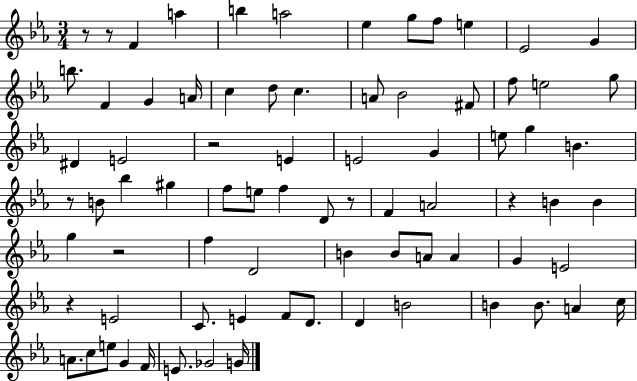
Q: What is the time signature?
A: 3/4